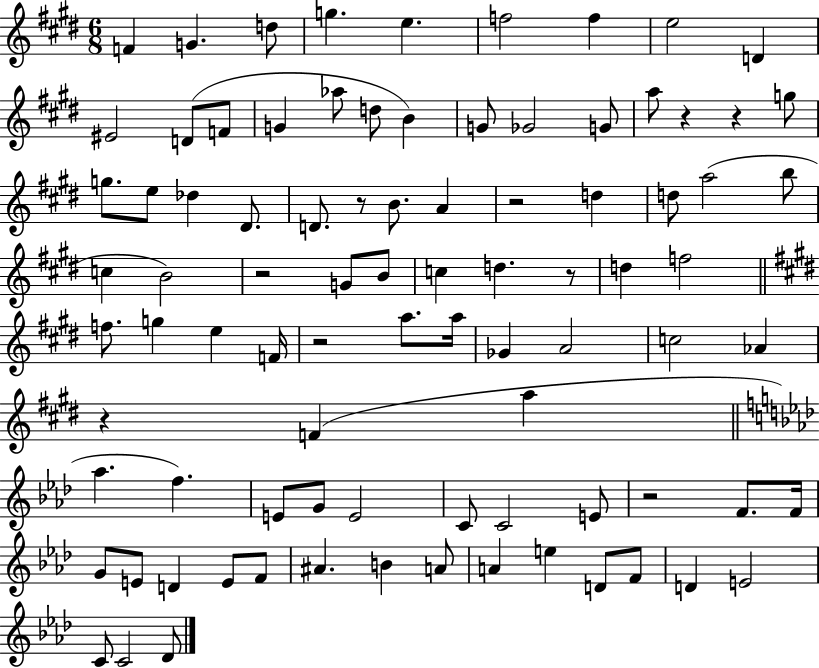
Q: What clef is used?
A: treble